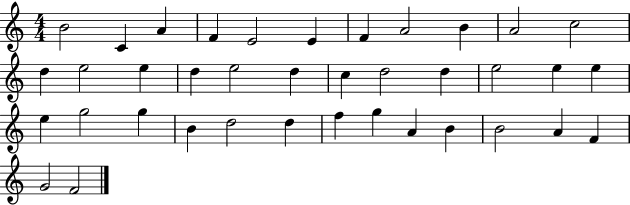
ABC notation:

X:1
T:
M:4/4
L:1/8
K:C
B4 C2 A2 | F2 E4 E2 | F2 A4 B2 | A4 c4 |
d2 e4 e2 | d2 e4 d2 | c2 d4 d2 | e4 e2 e2 |
e2 g4 g2 | B2 d4 d2 | f2 g2 A2 B2 | B4 A2 F2 |
G4 F4 |]